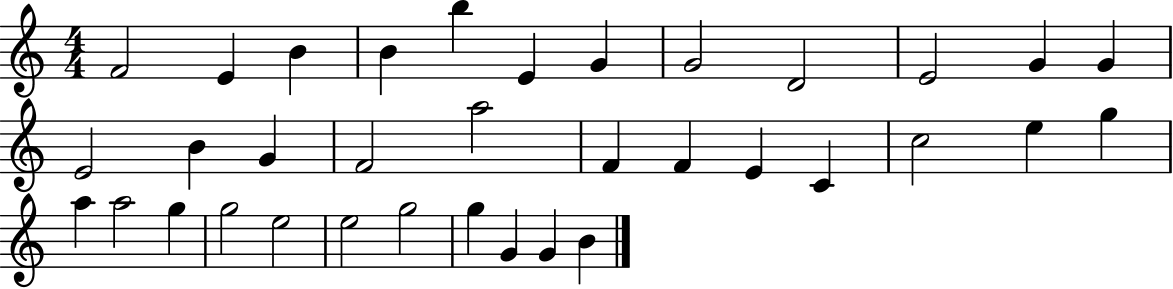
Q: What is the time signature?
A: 4/4